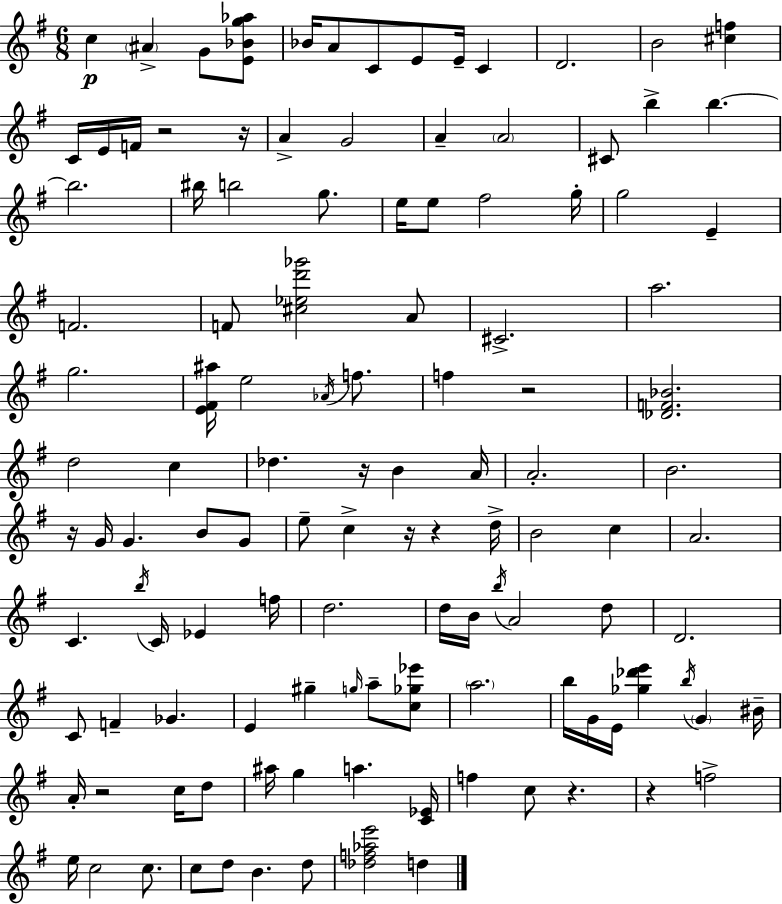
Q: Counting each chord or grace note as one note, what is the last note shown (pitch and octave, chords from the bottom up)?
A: D5